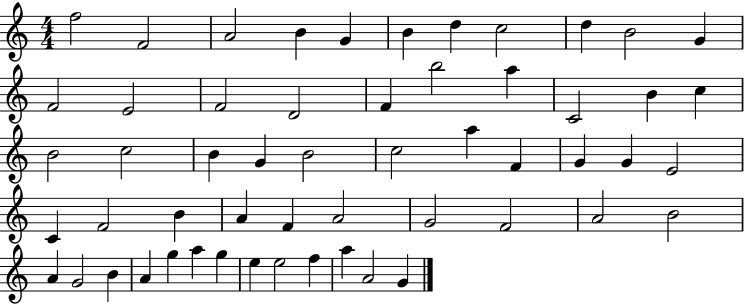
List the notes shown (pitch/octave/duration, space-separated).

F5/h F4/h A4/h B4/q G4/q B4/q D5/q C5/h D5/q B4/h G4/q F4/h E4/h F4/h D4/h F4/q B5/h A5/q C4/h B4/q C5/q B4/h C5/h B4/q G4/q B4/h C5/h A5/q F4/q G4/q G4/q E4/h C4/q F4/h B4/q A4/q F4/q A4/h G4/h F4/h A4/h B4/h A4/q G4/h B4/q A4/q G5/q A5/q G5/q E5/q E5/h F5/q A5/q A4/h G4/q